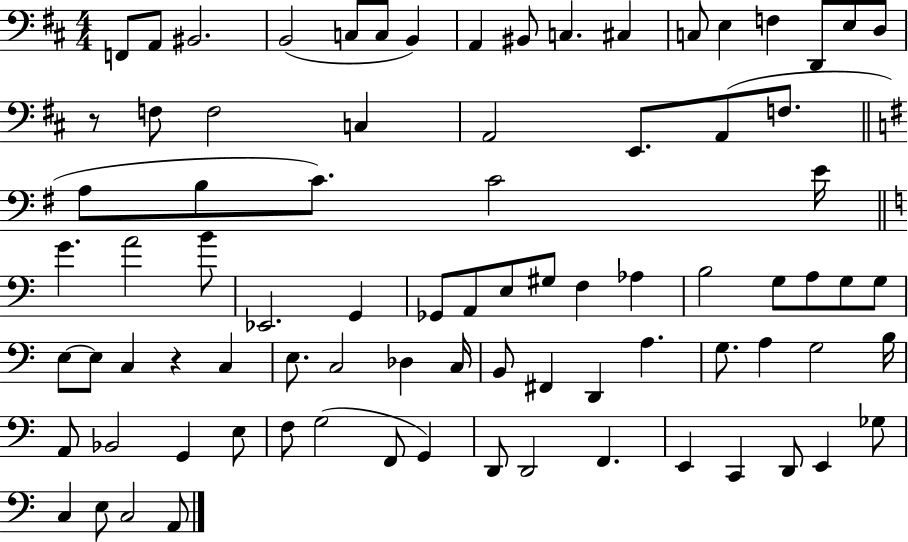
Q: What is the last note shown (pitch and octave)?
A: A2